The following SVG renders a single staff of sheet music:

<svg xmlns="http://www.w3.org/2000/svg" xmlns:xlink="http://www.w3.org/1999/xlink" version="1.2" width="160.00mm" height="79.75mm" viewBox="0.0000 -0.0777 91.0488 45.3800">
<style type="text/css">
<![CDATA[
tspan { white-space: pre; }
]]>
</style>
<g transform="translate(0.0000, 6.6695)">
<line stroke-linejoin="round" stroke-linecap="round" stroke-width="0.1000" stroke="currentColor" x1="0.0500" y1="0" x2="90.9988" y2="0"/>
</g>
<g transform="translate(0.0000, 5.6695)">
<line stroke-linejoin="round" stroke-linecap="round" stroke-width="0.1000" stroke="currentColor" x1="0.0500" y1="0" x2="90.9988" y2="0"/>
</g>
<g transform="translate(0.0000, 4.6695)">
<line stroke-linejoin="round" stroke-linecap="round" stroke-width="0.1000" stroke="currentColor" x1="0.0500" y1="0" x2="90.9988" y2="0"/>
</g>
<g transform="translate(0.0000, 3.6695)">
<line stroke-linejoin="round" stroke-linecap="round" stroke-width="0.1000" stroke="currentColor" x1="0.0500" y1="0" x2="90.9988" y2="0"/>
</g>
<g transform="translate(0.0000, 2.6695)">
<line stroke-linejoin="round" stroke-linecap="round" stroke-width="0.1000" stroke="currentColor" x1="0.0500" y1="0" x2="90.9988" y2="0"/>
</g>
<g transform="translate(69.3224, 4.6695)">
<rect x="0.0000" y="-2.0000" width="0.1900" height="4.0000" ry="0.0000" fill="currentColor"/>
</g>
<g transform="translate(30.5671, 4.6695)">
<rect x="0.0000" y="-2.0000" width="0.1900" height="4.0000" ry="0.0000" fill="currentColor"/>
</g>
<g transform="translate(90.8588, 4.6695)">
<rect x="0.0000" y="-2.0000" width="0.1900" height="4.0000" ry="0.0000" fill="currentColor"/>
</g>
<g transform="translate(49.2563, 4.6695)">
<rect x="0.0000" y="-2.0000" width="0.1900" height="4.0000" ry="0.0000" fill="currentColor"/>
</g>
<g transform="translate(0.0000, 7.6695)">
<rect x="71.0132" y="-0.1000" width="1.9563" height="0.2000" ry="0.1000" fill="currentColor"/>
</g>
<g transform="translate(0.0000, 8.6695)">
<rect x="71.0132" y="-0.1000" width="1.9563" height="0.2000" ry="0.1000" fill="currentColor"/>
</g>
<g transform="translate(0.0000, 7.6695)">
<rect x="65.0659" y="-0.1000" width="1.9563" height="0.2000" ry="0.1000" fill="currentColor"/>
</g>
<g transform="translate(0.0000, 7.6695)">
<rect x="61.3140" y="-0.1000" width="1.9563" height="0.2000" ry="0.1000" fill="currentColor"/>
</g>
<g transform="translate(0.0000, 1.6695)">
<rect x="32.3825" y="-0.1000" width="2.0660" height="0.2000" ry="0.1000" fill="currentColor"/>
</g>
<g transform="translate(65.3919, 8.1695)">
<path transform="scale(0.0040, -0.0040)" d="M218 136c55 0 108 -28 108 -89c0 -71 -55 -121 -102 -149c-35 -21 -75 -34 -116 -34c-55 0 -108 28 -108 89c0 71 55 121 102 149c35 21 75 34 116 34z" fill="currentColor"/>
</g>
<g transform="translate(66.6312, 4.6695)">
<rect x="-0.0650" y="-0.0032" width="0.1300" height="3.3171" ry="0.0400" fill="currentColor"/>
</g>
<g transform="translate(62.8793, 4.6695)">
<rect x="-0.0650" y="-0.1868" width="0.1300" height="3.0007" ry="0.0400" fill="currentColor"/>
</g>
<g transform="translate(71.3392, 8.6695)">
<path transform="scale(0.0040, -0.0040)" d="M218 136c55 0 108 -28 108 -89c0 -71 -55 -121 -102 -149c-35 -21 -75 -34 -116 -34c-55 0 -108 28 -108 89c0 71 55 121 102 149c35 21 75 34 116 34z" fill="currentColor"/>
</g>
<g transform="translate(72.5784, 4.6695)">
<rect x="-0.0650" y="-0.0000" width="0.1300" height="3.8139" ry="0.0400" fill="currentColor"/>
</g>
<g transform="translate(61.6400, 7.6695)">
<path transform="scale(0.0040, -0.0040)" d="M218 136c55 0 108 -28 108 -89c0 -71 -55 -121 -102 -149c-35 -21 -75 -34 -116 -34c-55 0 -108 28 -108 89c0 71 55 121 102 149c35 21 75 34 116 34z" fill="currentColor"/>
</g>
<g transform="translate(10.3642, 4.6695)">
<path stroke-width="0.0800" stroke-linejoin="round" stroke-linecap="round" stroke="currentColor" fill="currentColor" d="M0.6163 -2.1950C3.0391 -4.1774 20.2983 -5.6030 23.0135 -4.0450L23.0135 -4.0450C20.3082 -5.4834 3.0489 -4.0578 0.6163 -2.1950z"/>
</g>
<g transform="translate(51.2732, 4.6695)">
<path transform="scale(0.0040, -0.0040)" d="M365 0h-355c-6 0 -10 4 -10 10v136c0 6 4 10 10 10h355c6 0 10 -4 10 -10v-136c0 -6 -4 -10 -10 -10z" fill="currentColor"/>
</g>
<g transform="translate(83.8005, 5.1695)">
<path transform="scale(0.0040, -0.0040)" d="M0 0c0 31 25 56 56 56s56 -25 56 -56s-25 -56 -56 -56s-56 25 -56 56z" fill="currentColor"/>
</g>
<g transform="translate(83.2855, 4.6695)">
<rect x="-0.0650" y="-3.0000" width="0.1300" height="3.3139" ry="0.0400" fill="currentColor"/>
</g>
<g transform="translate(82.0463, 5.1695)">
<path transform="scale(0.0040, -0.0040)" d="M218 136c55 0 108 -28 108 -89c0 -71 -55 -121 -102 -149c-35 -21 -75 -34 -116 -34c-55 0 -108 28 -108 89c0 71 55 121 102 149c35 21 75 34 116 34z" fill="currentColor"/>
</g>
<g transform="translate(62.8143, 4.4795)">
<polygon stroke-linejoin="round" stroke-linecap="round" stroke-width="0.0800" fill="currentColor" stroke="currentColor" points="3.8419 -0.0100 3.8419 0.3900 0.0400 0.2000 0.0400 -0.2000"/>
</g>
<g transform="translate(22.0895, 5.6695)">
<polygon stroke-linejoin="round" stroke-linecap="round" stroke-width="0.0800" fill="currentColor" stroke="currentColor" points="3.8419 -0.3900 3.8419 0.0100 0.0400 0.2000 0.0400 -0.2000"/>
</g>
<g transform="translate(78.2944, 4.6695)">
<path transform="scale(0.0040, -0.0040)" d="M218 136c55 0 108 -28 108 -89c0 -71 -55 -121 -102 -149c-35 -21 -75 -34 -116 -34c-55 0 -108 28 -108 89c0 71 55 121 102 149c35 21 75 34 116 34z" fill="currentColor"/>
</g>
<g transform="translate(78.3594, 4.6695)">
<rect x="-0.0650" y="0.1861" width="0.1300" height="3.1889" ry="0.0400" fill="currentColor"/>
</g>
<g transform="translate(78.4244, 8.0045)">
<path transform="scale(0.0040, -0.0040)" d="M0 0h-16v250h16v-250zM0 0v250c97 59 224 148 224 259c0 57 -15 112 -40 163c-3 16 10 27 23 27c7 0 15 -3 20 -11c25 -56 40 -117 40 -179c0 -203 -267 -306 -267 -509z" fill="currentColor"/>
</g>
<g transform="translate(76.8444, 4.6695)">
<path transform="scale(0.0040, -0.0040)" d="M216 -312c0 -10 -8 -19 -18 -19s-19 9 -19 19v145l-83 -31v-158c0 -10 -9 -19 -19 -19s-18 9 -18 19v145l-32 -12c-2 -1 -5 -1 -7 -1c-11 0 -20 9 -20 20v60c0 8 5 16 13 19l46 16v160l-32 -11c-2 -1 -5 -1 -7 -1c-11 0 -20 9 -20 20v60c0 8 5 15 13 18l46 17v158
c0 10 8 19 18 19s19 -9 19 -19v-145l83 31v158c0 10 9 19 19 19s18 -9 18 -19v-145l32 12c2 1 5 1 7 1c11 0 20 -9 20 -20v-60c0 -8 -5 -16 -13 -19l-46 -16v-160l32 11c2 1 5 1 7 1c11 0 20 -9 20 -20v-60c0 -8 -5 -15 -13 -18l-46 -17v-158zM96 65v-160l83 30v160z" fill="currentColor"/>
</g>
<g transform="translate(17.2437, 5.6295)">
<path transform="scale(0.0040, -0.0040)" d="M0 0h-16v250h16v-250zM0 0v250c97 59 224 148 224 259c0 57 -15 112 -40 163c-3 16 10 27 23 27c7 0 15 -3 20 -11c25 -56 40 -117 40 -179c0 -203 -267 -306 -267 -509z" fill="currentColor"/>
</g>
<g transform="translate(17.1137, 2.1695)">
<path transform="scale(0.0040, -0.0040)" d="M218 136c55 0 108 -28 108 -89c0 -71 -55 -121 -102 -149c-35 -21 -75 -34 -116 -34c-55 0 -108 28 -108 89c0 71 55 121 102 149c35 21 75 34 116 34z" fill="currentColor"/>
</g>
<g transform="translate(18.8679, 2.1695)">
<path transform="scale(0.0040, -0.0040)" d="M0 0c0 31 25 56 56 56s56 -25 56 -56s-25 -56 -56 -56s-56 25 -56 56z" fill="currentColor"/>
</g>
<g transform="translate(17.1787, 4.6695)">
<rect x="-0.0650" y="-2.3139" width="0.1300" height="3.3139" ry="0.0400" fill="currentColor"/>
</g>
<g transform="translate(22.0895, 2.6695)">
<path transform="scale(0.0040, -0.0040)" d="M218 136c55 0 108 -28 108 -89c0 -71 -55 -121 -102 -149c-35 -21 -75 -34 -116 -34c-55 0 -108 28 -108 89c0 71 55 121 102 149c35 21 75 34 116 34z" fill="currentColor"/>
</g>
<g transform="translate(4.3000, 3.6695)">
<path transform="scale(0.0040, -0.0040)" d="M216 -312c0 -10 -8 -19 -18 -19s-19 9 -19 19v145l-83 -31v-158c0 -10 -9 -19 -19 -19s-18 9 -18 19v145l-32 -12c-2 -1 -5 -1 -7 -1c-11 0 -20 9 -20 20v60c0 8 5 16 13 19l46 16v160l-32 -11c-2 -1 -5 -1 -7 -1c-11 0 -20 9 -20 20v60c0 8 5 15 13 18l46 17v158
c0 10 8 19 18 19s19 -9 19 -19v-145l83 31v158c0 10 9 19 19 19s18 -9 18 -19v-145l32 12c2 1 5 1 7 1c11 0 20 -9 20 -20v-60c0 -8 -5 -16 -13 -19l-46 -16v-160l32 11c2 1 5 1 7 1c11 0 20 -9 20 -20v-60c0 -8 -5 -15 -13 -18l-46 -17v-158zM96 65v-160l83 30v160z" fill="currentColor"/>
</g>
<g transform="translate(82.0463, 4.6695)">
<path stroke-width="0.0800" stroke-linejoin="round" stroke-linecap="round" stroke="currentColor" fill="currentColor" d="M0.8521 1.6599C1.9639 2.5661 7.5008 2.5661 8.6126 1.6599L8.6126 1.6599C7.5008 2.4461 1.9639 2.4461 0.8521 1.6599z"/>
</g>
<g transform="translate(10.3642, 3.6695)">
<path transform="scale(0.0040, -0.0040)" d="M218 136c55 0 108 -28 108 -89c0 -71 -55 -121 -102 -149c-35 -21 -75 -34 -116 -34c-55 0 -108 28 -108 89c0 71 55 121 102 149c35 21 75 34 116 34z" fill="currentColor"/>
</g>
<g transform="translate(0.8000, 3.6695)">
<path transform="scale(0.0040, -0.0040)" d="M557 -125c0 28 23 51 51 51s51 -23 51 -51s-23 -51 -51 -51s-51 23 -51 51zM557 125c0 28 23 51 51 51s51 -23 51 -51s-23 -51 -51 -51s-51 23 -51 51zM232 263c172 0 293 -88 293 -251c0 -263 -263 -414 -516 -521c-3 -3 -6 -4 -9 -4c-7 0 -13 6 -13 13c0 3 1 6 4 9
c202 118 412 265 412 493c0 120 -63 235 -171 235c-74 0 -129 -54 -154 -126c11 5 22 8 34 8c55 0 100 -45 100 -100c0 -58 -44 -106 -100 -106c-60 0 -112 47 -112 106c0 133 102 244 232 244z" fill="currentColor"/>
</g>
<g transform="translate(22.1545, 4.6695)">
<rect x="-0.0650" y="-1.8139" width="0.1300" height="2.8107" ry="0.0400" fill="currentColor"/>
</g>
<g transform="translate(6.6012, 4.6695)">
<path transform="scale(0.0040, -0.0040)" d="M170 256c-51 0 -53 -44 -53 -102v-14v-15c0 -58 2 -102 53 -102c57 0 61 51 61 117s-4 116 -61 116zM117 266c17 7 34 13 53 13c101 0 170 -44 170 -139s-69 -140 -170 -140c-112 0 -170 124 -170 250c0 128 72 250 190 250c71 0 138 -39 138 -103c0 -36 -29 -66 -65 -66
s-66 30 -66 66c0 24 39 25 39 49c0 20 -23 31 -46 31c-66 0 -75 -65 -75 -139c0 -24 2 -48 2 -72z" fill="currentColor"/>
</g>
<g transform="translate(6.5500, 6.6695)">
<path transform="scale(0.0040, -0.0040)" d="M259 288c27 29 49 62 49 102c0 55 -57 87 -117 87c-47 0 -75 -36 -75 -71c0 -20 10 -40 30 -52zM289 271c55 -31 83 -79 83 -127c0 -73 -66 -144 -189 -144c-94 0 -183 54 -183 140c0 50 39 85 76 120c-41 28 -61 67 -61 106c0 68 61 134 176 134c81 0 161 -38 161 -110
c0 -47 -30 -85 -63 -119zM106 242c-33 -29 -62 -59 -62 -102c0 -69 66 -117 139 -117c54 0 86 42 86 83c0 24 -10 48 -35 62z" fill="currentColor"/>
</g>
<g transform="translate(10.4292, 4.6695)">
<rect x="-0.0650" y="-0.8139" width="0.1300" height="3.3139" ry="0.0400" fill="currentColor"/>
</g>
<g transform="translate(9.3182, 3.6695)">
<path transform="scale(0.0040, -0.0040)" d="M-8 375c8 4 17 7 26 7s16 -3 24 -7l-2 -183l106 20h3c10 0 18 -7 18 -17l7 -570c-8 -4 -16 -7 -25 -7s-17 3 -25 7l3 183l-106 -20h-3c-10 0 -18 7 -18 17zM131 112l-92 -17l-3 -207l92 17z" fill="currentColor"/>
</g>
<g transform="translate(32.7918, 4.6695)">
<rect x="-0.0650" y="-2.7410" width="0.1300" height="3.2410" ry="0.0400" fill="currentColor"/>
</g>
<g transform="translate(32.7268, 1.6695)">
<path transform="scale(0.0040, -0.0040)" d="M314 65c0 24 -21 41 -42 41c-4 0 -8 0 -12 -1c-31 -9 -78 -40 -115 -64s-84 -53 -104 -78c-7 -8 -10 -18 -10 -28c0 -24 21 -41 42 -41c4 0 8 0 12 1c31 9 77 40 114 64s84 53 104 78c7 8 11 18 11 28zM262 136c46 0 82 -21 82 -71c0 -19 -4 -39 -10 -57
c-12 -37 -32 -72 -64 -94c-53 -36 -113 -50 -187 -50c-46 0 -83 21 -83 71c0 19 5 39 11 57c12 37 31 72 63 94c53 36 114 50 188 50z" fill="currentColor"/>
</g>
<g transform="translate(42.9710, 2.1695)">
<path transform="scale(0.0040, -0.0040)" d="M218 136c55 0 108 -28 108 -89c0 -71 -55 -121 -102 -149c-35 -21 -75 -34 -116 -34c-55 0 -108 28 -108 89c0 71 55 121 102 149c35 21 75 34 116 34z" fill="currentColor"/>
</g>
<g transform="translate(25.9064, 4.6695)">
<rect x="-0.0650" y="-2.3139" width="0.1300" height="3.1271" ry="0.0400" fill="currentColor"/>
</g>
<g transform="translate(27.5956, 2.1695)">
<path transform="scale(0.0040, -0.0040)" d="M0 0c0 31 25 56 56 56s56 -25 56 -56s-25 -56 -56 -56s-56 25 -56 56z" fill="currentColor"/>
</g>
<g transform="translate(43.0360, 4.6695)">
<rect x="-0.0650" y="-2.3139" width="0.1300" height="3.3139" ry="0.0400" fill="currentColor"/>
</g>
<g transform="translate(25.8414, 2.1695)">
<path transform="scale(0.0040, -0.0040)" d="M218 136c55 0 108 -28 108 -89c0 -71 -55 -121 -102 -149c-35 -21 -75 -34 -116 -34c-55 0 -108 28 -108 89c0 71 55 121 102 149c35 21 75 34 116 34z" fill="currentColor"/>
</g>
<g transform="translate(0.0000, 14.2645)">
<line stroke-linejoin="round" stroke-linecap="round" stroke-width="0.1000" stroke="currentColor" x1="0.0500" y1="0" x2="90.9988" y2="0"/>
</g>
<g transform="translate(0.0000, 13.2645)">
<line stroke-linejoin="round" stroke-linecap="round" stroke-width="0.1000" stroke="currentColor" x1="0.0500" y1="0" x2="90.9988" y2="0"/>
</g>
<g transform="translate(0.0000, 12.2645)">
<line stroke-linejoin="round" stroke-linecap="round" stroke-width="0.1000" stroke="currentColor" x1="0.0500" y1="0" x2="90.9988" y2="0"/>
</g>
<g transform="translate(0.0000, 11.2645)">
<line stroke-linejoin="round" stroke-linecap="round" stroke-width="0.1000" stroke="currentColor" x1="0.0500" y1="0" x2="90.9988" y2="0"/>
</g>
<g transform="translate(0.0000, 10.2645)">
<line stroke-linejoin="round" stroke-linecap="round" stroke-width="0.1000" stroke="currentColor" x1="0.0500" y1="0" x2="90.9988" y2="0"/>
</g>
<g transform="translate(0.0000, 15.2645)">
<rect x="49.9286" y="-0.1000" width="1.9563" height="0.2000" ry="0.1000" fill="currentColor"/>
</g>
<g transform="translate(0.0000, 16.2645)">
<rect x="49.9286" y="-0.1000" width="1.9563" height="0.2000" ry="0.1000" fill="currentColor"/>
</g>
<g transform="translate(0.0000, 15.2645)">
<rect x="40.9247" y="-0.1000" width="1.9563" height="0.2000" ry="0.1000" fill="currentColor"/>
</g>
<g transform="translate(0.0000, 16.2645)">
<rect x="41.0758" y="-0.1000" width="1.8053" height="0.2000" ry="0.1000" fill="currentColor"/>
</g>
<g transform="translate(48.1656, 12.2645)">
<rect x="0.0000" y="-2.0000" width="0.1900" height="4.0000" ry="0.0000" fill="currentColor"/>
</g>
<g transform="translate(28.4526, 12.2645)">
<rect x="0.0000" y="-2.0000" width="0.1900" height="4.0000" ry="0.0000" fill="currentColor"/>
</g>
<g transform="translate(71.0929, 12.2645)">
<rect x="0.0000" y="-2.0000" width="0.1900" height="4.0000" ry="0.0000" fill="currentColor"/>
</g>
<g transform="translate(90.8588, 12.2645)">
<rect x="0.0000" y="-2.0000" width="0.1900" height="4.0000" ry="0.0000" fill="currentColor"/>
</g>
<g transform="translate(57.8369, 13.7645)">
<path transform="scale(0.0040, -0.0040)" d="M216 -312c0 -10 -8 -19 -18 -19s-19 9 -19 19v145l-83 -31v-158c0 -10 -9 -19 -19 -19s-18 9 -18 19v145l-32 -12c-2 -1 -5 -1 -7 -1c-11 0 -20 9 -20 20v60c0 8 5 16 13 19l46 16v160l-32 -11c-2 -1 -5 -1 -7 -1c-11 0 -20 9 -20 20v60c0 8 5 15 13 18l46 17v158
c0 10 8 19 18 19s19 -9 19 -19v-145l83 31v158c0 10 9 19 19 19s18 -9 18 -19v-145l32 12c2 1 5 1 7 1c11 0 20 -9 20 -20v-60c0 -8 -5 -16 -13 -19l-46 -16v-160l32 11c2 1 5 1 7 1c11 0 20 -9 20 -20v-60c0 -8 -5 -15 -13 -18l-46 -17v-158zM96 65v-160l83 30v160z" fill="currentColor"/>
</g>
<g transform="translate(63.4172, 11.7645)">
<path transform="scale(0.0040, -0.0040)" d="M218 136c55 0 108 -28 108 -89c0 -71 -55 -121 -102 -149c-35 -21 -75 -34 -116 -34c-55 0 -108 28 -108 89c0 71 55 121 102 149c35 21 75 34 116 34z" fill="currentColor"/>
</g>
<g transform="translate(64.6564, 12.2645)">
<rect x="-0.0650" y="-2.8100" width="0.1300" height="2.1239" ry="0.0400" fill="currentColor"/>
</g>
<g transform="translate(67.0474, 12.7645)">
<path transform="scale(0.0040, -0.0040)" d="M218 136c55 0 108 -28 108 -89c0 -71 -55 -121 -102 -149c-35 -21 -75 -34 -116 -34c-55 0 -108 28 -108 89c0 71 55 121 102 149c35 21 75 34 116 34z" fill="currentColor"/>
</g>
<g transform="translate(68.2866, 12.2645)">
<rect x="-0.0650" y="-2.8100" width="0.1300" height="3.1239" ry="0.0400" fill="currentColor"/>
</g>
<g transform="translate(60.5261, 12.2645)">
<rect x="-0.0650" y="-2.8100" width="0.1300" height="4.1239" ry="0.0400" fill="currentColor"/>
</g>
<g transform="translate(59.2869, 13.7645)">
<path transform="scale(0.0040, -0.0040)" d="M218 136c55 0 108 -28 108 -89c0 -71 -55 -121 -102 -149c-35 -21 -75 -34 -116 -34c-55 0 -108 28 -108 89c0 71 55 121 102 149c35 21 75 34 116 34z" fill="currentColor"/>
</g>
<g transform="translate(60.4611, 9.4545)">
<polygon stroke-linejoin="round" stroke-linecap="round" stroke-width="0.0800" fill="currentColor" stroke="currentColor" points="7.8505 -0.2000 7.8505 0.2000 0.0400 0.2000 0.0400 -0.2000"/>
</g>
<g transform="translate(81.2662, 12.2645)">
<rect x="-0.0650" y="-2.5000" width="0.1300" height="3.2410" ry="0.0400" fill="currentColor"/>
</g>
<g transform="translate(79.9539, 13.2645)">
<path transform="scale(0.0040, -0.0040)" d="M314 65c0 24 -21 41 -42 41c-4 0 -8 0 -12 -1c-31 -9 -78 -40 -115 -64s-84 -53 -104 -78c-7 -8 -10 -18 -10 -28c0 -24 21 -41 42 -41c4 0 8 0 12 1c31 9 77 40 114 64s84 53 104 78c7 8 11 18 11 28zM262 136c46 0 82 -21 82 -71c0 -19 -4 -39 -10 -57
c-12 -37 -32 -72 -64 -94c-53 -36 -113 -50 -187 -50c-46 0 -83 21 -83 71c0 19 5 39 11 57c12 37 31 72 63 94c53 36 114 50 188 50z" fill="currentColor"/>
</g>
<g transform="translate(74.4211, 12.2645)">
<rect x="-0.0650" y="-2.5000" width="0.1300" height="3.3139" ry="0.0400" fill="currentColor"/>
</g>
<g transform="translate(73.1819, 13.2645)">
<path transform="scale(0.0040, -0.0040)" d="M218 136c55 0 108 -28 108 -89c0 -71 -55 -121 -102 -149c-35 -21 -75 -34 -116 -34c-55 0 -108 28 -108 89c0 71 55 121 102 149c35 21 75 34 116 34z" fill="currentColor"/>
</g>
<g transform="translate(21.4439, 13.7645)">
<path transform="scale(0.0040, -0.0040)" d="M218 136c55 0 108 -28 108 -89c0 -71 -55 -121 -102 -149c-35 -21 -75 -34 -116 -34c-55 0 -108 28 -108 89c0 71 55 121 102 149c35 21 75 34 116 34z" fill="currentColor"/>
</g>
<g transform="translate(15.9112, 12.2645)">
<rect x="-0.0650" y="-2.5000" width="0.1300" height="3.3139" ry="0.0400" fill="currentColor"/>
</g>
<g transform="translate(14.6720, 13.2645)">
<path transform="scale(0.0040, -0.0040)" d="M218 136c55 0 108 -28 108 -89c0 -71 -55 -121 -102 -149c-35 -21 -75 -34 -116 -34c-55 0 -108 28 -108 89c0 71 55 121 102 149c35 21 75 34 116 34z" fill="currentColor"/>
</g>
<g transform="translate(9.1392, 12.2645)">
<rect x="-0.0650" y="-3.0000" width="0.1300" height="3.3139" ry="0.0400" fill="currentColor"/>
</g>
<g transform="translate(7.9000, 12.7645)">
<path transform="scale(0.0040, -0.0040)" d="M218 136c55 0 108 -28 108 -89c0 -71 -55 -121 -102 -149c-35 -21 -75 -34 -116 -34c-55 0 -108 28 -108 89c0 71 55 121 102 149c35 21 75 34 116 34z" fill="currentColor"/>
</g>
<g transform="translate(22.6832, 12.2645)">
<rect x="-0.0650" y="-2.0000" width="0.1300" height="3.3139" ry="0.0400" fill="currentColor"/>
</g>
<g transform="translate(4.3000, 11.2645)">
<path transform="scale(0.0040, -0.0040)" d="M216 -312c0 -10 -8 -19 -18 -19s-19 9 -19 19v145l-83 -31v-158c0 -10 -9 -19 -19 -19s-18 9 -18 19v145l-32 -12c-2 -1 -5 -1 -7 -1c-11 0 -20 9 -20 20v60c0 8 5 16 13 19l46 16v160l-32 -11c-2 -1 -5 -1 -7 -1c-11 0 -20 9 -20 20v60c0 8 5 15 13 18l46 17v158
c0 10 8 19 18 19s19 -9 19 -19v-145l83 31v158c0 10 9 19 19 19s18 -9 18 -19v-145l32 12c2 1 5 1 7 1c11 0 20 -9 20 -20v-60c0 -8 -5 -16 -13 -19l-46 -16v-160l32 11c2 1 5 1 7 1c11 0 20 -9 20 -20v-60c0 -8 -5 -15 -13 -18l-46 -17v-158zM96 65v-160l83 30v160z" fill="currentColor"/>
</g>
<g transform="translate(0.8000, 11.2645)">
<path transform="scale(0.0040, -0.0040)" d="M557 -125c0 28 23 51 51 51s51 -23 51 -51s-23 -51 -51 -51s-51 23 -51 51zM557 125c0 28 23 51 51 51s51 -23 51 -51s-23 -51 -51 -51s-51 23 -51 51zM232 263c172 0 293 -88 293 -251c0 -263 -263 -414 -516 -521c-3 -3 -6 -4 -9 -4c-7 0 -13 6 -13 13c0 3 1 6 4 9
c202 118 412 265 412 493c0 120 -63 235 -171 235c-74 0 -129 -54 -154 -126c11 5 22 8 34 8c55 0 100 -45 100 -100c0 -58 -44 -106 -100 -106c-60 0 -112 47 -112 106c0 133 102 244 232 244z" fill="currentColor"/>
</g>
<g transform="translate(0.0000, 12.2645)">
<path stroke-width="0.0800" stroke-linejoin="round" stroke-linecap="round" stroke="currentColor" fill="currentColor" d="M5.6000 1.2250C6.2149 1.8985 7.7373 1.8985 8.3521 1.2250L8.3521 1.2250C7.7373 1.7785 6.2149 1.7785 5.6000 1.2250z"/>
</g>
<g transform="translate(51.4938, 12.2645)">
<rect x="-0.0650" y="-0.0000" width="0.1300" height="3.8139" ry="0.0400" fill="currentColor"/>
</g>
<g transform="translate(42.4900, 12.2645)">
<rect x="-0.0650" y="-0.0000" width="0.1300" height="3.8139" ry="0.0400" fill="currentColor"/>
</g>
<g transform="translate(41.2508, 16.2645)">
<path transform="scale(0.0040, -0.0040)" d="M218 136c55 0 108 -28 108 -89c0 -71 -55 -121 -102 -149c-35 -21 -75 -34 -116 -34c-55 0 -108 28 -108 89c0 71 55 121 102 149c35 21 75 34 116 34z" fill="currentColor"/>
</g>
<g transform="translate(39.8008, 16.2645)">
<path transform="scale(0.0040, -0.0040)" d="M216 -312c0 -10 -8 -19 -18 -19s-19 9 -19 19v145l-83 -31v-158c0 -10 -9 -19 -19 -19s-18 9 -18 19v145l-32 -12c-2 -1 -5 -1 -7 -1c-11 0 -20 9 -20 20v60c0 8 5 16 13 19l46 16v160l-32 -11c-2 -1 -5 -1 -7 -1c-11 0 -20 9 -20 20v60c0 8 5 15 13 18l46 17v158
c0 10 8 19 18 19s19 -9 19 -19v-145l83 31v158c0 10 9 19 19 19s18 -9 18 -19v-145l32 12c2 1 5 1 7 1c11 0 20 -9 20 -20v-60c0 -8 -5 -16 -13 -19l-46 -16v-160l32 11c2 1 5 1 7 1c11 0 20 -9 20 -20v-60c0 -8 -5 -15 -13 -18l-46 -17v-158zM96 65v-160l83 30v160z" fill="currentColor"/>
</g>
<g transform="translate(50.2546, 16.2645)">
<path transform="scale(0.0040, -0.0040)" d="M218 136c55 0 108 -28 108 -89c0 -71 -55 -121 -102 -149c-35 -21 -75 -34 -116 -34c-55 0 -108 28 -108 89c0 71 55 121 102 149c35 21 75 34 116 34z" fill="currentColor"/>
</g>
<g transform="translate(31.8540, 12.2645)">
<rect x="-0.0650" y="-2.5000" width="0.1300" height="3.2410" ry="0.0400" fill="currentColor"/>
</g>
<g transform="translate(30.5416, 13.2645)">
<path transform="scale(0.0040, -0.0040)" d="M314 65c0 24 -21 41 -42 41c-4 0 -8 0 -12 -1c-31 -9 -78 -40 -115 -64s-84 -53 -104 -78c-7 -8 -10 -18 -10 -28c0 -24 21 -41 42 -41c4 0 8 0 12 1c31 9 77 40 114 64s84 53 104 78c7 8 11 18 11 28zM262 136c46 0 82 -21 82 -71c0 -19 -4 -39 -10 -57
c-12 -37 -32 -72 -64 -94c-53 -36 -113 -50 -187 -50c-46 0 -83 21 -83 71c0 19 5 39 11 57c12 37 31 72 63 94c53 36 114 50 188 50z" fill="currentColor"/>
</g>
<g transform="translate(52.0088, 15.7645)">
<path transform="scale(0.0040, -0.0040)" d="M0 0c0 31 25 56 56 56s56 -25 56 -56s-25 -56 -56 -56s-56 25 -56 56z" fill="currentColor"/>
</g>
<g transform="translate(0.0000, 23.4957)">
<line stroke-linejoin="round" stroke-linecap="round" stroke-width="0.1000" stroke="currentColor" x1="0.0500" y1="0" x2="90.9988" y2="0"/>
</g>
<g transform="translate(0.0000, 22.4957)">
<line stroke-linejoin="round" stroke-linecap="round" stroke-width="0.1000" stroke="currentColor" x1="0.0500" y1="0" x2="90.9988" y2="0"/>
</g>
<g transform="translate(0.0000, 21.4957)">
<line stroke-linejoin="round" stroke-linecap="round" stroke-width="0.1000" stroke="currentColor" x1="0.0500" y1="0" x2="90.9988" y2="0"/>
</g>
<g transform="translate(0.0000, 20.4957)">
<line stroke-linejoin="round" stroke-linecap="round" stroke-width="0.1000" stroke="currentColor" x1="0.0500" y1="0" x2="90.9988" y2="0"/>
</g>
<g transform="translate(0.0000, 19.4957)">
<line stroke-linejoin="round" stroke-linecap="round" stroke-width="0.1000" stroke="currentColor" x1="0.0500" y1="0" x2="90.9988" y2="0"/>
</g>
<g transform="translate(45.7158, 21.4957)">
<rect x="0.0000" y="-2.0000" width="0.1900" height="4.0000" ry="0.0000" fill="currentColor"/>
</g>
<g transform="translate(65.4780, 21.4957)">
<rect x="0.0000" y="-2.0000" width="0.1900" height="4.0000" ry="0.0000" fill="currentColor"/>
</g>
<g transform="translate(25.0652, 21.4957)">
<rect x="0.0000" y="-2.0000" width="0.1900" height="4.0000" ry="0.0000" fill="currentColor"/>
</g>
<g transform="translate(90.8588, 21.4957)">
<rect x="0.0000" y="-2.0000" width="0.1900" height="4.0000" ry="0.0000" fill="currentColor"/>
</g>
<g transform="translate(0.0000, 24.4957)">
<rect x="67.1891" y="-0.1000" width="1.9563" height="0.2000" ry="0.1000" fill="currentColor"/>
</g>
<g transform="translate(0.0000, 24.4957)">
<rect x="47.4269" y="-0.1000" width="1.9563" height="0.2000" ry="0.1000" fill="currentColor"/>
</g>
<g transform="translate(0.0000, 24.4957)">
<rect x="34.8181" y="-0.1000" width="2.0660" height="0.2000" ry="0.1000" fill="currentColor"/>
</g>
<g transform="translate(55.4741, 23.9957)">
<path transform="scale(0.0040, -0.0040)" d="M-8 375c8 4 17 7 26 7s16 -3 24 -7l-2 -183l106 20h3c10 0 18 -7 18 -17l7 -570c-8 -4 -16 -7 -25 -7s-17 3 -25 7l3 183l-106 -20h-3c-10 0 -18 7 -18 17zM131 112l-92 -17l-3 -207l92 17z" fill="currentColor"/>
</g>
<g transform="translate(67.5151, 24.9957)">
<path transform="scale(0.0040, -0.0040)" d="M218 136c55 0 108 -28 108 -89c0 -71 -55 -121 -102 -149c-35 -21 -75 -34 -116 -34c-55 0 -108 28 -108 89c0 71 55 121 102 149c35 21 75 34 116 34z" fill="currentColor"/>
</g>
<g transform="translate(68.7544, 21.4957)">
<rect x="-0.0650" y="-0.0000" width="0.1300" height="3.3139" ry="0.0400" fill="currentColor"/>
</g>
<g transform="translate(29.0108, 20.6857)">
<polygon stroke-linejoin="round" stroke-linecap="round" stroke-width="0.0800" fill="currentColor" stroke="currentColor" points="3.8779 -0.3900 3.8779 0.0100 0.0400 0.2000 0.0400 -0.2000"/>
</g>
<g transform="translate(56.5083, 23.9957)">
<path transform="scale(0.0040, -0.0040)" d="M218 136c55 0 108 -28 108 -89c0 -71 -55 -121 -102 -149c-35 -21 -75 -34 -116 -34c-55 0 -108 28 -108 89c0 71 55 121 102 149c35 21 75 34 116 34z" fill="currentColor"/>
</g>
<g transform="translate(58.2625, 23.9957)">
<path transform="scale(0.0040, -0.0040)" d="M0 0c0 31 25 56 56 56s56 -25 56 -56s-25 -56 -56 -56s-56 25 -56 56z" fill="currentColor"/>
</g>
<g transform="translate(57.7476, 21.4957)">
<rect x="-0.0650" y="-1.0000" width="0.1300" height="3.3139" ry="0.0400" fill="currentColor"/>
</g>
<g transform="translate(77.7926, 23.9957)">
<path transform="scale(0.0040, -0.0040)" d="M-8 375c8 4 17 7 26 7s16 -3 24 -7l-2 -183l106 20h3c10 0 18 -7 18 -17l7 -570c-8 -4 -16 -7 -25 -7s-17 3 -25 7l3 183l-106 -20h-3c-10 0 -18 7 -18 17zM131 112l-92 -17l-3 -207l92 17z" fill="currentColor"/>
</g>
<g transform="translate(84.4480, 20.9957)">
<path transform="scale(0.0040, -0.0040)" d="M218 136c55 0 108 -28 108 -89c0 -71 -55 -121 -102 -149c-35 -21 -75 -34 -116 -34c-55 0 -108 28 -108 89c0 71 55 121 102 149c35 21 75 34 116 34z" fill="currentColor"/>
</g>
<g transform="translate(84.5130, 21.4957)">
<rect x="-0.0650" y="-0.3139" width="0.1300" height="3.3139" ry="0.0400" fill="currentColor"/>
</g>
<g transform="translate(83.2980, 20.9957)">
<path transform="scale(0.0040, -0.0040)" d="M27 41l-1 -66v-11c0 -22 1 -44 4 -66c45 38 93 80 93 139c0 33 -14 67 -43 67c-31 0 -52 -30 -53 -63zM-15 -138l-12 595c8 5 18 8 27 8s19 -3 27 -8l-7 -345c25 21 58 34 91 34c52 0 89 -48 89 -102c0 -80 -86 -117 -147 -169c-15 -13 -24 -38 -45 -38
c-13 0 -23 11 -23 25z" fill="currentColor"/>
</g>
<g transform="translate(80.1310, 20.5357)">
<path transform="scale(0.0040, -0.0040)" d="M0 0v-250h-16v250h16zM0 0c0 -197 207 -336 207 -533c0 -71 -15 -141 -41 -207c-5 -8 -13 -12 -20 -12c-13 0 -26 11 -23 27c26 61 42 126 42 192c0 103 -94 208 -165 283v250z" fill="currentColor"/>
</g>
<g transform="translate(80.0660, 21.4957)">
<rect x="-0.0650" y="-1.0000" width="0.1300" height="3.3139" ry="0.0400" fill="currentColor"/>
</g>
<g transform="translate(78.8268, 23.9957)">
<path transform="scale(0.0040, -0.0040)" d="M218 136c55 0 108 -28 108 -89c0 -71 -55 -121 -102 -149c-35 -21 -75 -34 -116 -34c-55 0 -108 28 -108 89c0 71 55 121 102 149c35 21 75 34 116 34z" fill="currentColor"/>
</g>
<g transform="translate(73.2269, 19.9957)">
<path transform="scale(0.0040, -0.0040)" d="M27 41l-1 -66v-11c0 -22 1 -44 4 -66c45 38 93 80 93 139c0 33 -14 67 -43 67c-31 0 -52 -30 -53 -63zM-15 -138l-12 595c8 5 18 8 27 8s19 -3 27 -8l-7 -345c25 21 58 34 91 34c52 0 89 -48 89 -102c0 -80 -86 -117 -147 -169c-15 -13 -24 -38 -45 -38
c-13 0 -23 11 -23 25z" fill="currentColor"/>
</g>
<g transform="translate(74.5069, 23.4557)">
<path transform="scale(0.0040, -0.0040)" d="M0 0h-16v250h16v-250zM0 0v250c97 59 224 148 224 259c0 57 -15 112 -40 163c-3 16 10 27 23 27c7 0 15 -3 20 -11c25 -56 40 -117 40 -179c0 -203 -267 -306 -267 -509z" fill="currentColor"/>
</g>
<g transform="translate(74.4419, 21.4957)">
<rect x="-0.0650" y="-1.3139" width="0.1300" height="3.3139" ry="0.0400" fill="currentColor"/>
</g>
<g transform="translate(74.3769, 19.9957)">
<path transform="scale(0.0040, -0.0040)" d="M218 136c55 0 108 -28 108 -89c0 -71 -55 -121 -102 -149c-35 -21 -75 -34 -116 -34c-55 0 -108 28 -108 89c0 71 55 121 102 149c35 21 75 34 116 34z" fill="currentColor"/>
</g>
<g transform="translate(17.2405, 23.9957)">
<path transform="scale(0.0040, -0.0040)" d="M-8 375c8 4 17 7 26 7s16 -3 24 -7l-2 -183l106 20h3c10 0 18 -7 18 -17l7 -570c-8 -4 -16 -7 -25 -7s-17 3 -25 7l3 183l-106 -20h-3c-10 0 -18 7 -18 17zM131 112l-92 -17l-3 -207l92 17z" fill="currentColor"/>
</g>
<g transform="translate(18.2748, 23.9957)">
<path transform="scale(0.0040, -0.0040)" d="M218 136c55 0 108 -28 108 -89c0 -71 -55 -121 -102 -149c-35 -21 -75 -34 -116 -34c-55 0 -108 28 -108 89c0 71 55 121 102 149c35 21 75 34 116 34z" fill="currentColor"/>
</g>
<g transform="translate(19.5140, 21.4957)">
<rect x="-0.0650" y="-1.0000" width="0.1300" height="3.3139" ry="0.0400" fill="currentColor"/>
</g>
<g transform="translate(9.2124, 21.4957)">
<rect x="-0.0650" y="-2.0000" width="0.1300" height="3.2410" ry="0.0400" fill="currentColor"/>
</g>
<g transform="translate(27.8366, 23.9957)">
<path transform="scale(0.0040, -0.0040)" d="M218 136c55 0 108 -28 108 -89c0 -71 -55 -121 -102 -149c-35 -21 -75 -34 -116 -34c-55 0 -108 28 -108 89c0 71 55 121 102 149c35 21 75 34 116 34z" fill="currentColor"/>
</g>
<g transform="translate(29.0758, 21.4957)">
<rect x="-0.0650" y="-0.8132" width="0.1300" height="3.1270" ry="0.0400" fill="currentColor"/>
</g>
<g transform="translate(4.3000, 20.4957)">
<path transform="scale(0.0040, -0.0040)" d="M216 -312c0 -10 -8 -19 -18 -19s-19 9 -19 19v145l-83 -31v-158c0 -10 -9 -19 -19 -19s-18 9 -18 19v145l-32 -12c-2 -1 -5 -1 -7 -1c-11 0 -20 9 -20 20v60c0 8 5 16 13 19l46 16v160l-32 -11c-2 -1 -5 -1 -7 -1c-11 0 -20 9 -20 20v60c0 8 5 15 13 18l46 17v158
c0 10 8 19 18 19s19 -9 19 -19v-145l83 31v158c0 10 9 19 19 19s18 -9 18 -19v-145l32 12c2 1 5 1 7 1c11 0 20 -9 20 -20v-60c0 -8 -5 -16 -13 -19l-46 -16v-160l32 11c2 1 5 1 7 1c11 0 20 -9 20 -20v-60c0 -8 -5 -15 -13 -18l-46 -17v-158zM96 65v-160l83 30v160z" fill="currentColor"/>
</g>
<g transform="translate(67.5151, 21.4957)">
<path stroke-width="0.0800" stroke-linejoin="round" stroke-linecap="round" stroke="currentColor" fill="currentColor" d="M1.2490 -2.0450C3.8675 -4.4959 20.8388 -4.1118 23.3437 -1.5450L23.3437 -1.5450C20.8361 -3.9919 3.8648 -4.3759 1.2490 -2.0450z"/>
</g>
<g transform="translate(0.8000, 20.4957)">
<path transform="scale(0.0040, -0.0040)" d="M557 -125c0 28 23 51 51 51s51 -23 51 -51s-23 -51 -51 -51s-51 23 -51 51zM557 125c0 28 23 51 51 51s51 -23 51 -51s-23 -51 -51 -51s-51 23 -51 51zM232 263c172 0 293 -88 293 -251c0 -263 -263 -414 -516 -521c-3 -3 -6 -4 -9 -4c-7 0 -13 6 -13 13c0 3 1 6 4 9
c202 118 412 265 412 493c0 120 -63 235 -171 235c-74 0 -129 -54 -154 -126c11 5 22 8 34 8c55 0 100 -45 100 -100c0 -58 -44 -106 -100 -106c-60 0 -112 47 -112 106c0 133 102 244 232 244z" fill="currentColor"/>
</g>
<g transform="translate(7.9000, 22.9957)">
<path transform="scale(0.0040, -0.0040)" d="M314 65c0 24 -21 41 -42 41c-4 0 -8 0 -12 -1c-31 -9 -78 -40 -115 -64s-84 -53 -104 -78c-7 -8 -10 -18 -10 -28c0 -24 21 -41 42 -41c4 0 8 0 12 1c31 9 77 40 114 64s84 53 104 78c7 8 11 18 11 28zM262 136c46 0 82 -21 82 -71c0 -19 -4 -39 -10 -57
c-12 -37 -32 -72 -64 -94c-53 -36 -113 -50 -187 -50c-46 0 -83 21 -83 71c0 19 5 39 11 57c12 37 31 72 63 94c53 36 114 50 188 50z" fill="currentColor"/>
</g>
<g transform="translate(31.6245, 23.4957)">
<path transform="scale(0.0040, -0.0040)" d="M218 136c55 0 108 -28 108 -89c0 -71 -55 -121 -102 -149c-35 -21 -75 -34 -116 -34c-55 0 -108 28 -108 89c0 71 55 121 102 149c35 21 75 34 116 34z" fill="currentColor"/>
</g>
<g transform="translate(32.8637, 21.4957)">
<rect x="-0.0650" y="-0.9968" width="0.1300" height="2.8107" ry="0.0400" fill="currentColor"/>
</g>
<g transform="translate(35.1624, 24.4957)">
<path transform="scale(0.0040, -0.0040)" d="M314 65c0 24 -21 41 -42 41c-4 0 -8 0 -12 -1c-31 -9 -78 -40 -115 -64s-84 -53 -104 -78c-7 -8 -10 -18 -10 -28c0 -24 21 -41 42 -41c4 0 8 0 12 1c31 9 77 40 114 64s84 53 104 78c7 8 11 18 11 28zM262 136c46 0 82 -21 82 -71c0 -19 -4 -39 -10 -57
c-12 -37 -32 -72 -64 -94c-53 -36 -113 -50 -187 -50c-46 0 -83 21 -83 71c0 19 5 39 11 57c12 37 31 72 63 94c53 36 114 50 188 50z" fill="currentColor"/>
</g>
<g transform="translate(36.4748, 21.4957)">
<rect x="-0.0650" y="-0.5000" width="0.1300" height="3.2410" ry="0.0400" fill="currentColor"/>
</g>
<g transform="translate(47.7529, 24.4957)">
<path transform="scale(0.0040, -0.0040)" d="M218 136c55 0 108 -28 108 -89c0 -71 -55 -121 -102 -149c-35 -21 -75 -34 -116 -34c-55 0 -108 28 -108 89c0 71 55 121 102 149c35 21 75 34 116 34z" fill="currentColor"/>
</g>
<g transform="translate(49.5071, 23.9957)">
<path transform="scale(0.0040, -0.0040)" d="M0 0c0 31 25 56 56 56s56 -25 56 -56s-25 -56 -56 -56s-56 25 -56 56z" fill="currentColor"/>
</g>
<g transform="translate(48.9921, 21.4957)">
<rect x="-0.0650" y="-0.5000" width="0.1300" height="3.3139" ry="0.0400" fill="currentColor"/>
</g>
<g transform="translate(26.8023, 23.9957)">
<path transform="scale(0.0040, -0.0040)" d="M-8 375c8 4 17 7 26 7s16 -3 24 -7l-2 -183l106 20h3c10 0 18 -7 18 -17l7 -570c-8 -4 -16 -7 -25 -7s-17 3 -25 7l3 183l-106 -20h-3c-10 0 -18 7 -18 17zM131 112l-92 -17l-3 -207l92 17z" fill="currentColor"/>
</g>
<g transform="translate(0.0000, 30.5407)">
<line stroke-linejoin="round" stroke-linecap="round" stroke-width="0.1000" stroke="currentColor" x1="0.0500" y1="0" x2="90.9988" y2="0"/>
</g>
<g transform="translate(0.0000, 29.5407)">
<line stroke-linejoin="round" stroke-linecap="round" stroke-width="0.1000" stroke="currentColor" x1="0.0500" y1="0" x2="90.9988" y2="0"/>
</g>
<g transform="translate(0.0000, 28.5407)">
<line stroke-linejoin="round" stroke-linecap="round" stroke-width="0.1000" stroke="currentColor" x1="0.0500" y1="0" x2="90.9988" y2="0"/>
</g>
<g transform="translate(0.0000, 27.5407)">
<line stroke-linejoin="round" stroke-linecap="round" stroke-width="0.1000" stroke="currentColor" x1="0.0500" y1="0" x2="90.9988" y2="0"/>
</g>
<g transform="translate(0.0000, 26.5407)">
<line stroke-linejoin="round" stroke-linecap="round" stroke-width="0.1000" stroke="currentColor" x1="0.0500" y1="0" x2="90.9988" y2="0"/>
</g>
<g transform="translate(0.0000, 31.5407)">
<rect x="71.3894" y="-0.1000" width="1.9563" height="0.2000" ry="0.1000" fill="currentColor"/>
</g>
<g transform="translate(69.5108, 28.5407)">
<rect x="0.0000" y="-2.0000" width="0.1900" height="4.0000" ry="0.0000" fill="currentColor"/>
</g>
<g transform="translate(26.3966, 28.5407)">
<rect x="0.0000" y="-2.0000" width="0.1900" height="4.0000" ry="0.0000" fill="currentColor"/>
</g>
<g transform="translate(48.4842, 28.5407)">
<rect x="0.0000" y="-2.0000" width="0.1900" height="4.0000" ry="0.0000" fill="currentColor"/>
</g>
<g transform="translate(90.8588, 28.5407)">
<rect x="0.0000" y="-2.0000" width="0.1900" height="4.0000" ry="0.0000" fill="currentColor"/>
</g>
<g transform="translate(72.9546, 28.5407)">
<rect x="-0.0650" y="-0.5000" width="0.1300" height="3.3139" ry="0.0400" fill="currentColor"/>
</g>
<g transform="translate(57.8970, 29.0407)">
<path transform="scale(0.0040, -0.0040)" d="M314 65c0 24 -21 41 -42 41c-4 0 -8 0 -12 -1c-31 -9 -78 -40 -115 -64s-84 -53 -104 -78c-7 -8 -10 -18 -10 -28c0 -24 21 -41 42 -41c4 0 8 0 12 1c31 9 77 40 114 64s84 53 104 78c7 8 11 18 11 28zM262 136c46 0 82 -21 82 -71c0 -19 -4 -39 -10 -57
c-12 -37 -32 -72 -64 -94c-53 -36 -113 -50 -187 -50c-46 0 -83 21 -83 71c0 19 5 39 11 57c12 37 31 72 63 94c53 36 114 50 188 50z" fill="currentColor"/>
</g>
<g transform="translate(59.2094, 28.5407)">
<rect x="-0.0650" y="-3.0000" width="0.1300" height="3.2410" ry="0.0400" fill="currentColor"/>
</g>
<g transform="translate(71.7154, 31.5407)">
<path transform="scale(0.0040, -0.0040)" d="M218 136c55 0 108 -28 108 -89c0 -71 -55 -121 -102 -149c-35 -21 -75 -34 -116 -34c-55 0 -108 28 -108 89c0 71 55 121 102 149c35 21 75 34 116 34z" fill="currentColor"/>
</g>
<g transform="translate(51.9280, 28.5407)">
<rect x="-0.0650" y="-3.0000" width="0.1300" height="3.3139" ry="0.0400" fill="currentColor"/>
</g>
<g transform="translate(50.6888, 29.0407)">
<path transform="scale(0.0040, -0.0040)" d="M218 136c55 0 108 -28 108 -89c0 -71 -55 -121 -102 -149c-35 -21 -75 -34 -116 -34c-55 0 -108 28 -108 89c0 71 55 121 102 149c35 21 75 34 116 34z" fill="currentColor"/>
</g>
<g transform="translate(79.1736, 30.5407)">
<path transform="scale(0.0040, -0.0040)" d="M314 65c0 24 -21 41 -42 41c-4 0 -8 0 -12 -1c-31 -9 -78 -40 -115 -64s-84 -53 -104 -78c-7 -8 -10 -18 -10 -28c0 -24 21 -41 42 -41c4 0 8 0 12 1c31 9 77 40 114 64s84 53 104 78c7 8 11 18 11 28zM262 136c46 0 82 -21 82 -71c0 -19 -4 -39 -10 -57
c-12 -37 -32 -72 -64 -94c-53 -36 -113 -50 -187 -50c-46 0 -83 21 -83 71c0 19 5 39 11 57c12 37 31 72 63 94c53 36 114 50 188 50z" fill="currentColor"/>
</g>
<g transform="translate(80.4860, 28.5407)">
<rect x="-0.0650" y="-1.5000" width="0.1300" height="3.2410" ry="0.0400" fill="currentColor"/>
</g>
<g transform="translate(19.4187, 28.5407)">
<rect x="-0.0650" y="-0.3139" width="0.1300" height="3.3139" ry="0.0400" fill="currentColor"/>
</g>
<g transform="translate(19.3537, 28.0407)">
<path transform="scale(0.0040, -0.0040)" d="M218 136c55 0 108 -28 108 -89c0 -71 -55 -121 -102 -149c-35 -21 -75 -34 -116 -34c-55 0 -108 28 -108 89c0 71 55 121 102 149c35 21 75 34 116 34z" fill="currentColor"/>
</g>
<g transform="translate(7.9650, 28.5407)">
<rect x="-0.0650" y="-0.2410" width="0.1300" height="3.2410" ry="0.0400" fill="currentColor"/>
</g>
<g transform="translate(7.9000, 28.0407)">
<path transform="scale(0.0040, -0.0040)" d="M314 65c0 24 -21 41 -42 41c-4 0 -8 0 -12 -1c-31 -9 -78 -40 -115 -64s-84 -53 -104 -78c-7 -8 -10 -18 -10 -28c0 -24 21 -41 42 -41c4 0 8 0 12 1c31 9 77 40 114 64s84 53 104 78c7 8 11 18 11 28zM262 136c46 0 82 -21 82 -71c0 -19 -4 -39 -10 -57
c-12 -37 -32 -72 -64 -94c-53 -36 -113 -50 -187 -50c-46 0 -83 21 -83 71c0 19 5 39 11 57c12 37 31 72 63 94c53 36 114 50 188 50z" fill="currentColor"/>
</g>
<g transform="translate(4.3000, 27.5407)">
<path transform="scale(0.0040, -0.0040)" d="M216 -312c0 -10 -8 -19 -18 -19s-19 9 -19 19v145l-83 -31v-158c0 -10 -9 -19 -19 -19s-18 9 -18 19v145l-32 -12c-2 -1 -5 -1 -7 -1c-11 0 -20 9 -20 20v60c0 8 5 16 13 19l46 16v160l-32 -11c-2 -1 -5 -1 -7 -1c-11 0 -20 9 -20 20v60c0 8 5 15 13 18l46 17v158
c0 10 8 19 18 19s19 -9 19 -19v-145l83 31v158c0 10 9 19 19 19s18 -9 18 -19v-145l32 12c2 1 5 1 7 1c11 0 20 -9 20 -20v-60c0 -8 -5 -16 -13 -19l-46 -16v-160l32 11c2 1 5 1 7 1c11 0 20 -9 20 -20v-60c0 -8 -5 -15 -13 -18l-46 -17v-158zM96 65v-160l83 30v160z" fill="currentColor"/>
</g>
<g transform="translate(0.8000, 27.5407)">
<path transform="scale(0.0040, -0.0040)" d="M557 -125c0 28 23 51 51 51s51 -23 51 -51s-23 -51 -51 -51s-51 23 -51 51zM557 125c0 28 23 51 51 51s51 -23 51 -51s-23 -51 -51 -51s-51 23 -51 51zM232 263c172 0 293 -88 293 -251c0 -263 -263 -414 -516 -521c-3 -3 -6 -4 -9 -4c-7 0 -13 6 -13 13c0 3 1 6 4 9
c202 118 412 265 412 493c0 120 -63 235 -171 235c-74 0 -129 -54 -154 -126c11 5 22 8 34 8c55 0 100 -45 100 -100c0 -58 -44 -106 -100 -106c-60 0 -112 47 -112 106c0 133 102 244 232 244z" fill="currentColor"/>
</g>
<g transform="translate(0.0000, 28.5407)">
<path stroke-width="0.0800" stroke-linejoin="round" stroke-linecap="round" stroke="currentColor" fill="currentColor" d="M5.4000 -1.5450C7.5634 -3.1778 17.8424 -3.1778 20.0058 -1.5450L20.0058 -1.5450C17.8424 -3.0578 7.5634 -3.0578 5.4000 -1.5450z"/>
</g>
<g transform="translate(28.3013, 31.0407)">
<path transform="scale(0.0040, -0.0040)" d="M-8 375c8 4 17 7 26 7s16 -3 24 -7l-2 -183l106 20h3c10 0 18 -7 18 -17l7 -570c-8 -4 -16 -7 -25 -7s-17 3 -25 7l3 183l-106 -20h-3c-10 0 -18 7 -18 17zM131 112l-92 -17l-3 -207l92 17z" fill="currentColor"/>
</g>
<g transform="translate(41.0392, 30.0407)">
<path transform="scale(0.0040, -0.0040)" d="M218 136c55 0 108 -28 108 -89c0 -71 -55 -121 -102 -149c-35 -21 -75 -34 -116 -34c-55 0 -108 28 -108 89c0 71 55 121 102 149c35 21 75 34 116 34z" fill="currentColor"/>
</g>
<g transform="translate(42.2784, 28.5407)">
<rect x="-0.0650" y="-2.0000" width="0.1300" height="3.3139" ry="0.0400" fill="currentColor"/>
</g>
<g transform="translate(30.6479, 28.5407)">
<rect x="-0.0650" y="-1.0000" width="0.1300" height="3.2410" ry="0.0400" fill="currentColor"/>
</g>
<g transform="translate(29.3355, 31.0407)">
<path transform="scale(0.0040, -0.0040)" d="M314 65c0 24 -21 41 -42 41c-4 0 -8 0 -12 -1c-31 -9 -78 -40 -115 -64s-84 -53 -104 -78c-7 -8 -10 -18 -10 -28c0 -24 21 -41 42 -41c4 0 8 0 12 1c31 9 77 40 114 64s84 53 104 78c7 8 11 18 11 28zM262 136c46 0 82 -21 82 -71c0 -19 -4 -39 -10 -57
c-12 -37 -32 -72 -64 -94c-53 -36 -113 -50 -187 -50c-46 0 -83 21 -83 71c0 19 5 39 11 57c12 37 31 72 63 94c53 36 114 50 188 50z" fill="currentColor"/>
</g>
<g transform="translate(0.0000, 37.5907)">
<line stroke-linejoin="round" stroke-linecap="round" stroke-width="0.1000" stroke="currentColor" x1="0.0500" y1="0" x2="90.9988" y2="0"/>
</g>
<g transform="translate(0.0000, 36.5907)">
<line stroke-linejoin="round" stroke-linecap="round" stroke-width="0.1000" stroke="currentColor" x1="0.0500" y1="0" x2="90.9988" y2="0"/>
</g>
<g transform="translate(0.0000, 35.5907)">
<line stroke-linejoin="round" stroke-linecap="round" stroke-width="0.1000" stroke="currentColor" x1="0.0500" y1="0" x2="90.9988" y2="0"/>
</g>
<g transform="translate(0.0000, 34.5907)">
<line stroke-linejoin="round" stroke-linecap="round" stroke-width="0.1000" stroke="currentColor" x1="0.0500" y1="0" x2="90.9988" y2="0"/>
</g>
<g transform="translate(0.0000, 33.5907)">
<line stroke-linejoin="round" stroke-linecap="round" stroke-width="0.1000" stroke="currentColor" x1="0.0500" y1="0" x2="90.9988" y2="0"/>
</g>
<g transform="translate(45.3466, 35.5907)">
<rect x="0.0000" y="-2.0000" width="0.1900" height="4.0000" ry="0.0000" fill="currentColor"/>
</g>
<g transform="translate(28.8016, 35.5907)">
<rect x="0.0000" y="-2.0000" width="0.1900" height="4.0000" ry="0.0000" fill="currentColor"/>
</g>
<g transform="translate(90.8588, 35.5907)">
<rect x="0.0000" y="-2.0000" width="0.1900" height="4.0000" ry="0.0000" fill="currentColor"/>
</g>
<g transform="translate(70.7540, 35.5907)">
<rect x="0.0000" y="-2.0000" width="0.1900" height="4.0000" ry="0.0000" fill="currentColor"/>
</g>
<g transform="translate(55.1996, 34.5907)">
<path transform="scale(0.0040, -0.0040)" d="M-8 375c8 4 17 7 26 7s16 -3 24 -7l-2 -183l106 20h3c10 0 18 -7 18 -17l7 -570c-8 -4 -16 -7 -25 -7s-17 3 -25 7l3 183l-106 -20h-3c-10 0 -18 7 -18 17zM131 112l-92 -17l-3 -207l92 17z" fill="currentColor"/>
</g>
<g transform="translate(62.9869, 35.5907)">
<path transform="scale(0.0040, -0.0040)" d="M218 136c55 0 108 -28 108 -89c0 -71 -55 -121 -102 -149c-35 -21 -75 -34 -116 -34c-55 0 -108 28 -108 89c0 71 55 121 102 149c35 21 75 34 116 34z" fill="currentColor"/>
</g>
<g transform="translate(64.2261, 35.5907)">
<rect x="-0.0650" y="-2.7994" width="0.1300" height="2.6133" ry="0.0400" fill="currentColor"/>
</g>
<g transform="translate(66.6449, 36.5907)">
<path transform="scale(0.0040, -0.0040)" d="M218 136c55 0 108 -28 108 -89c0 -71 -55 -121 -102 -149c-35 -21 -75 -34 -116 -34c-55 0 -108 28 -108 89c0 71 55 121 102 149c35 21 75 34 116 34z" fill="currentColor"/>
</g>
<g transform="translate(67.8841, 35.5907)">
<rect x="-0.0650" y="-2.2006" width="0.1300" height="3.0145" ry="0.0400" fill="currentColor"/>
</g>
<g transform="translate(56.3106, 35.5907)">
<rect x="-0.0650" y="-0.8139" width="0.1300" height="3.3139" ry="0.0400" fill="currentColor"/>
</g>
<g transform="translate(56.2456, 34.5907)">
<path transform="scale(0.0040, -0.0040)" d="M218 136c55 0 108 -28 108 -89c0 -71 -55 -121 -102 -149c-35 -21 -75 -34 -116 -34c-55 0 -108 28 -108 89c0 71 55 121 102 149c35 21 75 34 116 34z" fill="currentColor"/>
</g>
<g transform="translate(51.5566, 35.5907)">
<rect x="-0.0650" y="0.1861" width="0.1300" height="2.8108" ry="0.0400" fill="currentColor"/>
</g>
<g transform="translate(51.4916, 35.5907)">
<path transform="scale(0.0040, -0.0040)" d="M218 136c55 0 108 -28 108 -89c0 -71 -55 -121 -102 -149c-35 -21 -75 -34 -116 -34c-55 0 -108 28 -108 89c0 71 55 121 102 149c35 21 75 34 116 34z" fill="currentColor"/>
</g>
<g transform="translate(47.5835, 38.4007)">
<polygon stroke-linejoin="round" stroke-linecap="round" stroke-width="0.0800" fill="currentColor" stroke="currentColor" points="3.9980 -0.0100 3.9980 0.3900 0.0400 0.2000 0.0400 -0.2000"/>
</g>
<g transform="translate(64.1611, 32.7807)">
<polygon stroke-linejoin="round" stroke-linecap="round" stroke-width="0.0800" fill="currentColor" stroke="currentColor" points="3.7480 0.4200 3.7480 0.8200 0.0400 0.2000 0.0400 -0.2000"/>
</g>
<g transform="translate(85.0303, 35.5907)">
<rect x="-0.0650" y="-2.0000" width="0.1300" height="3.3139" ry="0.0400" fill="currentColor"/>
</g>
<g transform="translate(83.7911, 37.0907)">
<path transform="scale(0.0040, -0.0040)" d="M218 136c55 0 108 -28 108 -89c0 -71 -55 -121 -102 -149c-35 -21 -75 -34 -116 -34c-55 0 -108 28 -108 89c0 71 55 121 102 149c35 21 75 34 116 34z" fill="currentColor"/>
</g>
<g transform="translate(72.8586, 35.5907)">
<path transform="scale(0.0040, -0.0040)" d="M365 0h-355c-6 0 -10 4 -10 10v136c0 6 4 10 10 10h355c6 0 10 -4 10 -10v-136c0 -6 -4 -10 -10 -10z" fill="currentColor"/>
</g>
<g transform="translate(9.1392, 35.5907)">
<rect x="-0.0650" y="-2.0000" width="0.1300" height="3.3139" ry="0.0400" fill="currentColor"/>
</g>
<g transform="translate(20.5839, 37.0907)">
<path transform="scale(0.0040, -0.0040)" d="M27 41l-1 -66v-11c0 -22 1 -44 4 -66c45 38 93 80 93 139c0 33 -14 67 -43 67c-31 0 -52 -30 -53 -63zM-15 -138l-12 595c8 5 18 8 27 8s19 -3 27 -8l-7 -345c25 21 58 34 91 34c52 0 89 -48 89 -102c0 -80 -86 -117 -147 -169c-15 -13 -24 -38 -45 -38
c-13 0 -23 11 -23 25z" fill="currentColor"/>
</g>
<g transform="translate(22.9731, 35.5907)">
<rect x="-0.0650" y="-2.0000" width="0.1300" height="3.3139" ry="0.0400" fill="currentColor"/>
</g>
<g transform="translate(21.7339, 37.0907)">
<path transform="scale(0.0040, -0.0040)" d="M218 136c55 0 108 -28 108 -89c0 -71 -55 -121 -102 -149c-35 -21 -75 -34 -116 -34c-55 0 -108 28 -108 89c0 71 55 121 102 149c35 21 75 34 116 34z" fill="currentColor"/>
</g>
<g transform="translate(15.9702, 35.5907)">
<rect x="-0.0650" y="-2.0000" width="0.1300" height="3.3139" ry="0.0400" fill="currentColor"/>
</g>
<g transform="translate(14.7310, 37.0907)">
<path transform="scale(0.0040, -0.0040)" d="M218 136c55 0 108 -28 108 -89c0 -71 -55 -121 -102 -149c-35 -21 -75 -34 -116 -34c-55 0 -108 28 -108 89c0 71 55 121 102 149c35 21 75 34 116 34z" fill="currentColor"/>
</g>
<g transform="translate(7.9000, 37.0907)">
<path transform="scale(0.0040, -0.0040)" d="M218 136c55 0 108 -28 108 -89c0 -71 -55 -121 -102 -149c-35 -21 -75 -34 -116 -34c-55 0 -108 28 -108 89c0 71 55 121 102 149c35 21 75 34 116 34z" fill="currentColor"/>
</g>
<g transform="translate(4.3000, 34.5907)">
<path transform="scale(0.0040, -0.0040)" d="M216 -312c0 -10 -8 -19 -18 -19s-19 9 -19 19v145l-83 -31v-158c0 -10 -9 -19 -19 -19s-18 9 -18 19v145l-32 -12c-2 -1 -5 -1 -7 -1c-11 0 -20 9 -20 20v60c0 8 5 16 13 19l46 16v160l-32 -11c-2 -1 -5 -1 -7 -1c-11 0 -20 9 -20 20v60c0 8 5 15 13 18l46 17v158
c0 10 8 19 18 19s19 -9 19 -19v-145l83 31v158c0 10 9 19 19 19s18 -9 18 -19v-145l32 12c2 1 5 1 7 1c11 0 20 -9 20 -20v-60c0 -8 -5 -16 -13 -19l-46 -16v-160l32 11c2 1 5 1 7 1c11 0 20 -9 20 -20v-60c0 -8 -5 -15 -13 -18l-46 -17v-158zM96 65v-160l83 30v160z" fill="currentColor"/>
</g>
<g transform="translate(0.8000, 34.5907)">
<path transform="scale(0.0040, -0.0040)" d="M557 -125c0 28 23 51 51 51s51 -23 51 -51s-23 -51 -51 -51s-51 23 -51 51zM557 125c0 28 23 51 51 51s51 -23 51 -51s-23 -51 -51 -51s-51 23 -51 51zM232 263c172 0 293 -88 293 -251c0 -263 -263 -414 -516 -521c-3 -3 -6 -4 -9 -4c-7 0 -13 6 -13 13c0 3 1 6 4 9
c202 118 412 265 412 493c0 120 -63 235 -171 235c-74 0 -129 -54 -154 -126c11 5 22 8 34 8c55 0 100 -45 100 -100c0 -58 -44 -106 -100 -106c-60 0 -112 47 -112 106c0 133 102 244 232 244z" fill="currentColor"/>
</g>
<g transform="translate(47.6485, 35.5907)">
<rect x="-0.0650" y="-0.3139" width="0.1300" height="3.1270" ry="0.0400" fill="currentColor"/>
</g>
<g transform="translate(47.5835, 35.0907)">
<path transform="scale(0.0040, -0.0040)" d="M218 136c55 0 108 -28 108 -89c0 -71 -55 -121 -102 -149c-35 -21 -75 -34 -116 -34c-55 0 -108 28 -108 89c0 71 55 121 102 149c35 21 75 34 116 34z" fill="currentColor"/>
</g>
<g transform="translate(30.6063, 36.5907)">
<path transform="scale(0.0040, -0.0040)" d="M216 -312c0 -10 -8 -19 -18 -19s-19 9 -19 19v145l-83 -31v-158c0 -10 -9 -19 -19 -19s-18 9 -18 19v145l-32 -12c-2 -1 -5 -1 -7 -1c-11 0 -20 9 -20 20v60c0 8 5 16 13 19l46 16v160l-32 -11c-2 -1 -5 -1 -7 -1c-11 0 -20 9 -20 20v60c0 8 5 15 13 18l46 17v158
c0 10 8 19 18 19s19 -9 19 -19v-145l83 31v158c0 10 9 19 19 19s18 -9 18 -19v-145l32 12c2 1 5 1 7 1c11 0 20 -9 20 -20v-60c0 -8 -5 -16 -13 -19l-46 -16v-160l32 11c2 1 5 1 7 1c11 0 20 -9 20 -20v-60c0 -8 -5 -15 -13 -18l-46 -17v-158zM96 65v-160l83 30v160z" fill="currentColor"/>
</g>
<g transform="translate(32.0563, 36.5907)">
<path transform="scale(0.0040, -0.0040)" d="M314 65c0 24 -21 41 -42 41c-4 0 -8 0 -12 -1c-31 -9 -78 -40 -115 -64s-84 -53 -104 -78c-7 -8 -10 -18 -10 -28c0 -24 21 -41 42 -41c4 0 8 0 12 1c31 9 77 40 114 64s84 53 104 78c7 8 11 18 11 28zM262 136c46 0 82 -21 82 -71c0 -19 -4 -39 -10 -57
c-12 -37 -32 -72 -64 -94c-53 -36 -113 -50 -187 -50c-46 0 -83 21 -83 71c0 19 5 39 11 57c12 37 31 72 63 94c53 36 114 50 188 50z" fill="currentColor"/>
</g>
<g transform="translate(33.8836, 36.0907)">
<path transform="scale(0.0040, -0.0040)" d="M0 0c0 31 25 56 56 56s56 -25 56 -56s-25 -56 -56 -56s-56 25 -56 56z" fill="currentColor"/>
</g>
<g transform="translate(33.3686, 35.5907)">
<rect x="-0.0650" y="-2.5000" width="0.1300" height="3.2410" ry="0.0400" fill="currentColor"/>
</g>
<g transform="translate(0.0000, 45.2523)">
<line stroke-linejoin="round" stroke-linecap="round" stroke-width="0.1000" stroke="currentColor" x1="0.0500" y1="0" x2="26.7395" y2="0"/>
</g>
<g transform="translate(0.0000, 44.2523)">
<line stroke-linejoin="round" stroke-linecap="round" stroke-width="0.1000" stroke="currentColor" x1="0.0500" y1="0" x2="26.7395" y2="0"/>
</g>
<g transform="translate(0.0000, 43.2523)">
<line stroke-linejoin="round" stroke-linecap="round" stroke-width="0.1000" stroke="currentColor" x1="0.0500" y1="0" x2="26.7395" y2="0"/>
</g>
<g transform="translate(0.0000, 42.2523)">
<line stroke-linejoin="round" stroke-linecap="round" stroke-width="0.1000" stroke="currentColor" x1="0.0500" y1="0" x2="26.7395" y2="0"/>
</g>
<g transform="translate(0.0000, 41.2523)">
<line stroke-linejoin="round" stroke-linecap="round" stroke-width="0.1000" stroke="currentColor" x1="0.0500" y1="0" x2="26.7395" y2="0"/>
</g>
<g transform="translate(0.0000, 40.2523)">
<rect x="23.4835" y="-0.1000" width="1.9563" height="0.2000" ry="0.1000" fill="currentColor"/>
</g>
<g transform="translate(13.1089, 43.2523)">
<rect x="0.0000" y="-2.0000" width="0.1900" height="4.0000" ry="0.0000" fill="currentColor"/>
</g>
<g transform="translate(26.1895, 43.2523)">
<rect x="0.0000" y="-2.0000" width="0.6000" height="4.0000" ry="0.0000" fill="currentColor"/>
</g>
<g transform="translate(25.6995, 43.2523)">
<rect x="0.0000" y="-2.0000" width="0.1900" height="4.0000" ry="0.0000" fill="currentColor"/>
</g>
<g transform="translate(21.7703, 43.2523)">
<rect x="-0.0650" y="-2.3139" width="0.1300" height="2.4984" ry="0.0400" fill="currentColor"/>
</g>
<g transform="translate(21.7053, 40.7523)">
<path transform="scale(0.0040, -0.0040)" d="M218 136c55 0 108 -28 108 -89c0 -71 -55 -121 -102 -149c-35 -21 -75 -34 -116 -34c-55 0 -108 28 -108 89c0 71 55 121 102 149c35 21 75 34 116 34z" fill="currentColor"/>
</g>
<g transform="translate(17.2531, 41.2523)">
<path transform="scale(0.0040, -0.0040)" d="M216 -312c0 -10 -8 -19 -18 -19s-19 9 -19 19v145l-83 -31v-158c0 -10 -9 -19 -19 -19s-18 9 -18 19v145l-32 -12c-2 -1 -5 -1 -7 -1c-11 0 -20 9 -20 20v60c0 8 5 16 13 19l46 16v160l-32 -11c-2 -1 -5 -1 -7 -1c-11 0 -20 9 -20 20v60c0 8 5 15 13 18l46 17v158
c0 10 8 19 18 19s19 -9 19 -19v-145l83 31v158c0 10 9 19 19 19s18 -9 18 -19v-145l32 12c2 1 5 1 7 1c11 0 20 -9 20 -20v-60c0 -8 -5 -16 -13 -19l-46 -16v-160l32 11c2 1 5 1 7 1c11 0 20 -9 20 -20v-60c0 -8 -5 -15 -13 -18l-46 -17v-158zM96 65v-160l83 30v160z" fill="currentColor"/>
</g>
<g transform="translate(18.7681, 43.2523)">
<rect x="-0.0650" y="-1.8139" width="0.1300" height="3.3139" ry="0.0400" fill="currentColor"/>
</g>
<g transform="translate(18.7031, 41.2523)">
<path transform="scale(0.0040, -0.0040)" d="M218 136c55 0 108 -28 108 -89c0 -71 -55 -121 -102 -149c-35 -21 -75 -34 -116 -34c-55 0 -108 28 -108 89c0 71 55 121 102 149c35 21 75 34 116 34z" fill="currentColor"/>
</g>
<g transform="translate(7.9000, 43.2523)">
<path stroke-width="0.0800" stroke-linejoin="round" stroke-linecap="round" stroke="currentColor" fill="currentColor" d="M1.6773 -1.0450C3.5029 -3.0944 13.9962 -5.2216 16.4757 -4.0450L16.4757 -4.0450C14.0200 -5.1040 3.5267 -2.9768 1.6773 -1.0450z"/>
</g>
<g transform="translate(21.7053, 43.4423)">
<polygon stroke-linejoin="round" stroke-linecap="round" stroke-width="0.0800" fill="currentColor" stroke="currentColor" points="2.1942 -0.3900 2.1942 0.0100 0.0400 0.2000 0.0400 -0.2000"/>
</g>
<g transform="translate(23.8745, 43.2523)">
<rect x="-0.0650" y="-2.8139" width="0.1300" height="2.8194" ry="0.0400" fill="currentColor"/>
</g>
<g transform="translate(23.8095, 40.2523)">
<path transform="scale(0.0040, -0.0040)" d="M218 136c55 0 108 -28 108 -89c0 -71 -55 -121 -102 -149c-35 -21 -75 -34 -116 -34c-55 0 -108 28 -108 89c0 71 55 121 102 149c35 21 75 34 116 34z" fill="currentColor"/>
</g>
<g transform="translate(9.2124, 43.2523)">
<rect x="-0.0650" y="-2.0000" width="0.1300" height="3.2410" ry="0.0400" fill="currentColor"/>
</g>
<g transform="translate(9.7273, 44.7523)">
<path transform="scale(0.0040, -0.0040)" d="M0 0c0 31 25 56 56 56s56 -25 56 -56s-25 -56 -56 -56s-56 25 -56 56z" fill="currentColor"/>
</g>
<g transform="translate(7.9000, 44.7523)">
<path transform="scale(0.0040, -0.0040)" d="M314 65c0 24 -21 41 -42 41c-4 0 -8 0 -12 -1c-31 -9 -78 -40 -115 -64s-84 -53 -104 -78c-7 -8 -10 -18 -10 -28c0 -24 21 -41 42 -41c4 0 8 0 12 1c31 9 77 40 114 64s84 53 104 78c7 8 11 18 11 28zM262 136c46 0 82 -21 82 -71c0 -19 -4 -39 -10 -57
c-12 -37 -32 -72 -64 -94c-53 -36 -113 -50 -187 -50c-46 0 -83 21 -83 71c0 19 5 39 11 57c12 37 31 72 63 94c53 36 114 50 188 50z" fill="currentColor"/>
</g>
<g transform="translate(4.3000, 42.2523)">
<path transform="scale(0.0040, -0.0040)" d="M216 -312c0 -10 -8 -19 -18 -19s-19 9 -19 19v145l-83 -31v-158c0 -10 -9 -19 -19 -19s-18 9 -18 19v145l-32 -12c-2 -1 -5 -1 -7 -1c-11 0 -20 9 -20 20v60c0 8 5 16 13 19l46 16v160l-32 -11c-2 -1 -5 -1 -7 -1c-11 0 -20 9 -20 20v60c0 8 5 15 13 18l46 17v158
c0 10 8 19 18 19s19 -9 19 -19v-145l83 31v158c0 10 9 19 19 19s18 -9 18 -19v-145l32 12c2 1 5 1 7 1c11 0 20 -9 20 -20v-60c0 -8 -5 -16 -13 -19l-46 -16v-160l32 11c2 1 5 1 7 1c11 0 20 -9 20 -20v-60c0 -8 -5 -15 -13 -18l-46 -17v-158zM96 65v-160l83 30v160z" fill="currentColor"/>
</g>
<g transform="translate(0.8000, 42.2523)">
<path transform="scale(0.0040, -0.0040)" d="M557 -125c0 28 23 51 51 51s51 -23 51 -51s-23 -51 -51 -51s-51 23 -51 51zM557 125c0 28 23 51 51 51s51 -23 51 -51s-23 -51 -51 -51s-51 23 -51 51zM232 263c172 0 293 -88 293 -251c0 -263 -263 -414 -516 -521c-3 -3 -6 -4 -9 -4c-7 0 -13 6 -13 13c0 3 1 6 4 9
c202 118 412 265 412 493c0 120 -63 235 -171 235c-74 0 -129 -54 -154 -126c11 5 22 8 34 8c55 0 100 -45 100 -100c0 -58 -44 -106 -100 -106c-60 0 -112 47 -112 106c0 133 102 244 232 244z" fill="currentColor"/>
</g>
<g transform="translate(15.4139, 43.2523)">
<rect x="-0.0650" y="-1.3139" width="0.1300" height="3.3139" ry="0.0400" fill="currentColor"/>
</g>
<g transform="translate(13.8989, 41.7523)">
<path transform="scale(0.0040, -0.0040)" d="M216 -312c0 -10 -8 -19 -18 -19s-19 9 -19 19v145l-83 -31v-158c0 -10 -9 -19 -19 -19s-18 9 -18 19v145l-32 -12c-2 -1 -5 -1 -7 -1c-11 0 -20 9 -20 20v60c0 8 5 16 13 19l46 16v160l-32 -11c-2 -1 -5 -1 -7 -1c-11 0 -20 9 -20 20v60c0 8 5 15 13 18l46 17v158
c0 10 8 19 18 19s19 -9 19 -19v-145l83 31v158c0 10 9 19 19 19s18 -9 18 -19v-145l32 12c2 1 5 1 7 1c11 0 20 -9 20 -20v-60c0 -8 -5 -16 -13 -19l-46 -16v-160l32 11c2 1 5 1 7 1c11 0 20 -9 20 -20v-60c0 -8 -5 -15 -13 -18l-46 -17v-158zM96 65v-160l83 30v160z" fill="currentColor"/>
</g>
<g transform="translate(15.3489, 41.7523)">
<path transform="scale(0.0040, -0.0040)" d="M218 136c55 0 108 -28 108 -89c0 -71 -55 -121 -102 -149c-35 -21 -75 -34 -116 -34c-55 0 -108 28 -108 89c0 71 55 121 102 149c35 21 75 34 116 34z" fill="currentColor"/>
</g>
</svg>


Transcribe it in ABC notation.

X:1
T:
M:6/8
L:1/8
K:G clef=bass
(=F,2 B,3/2 A, B,3/2 | C4) B,2 | z4 E,, D,, | C,,2 ^D, C,3- |
C,2 B,,2 A,,2 | B,,4 ^C,,2 | C,,3 ^A,, E, C, | B,,2 B,,4 |
A,,4 =F,,2 | =F,, G,, E,,4 | E,,3 =F,,3 | (D,,2 _G, =F,, _E,2 |
E,4 E,2) | =F,,4 A,,2 | C,2 C,4 | E,,2 G,,4 |
A,,2 A,,2 _A,,2 | ^B,,6 | E, D, =F,2 D, B,, | z4 A,,2 |
(A,,6 | ^G,2 ^A,2 B, C) |]